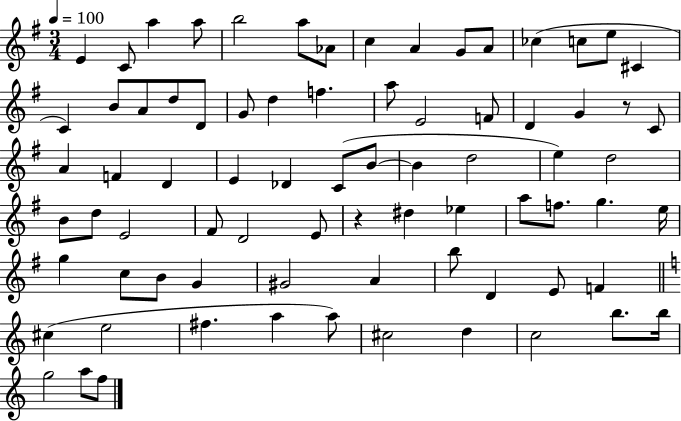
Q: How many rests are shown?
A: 2